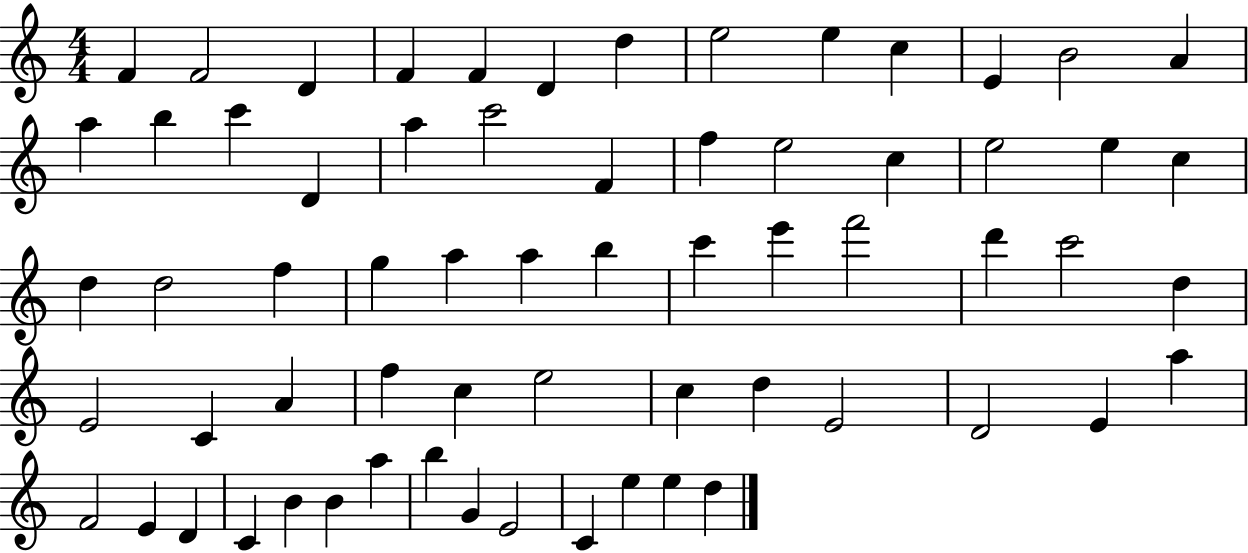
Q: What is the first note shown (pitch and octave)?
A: F4